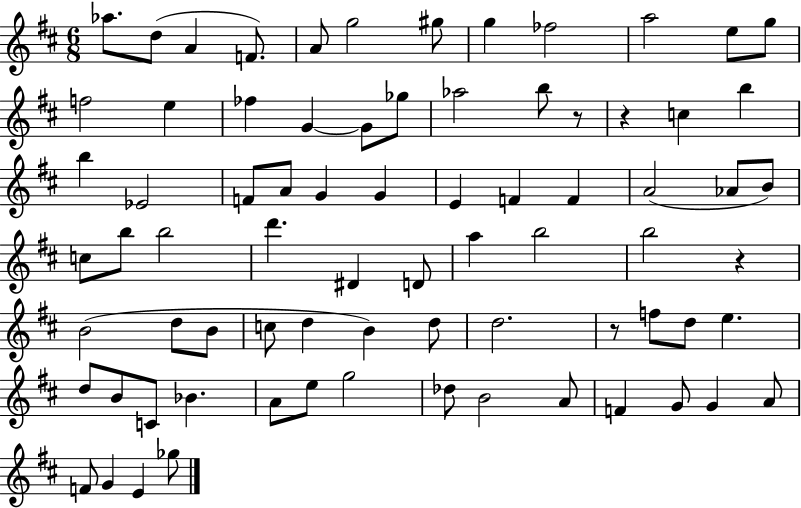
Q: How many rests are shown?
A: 4